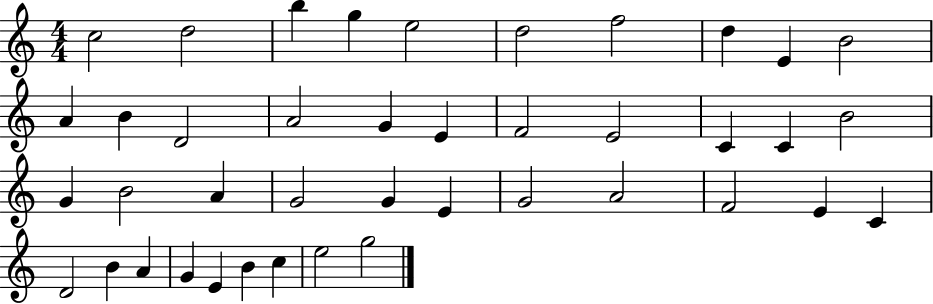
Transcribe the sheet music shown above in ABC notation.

X:1
T:
M:4/4
L:1/8
K:C
c4 d4 | b2 g2 e4 | d4 f4 | d2 E2 B4 |
A2 B2 D4 | A4 G2 E2 | F4 E4 | C2 C2 B4 |
G2 B4 A2 | G4 G2 E2 | G4 A4 | F4 E2 C2 |
D4 B2 A2 | G2 E2 B2 c2 | e4 g4 |]